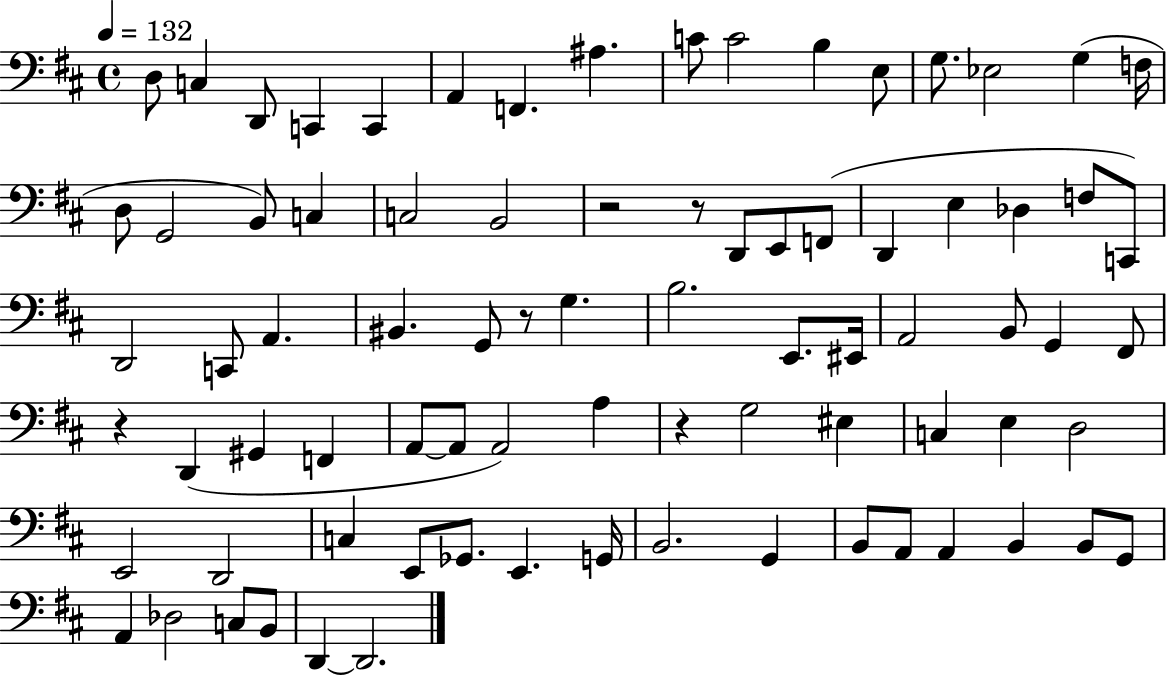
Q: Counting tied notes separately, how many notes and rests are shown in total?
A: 81